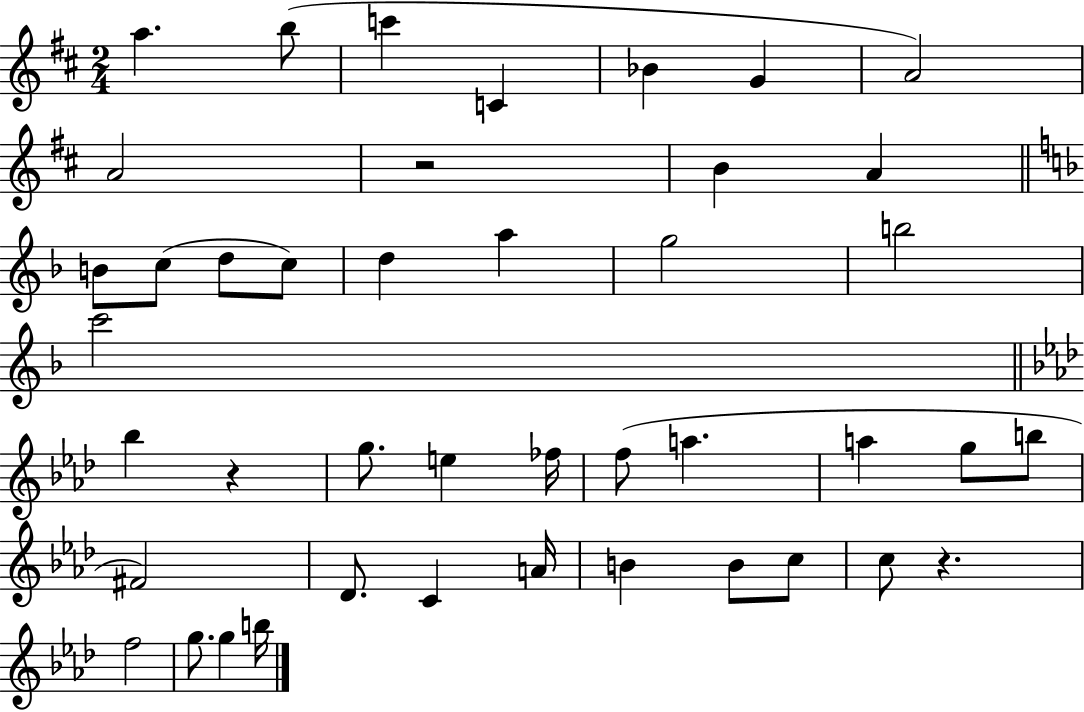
{
  \clef treble
  \numericTimeSignature
  \time 2/4
  \key d \major
  a''4. b''8( | c'''4 c'4 | bes'4 g'4 | a'2) | \break a'2 | r2 | b'4 a'4 | \bar "||" \break \key f \major b'8 c''8( d''8 c''8) | d''4 a''4 | g''2 | b''2 | \break c'''2 | \bar "||" \break \key f \minor bes''4 r4 | g''8. e''4 fes''16 | f''8( a''4. | a''4 g''8 b''8 | \break fis'2) | des'8. c'4 a'16 | b'4 b'8 c''8 | c''8 r4. | \break f''2 | g''8. g''4 b''16 | \bar "|."
}